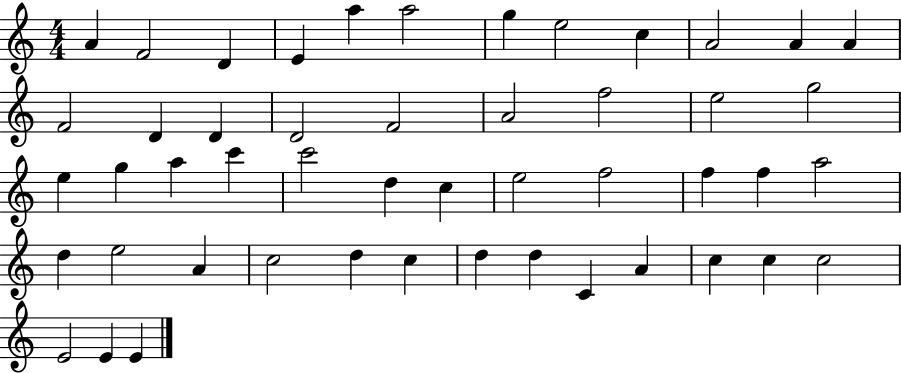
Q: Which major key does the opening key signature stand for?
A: C major